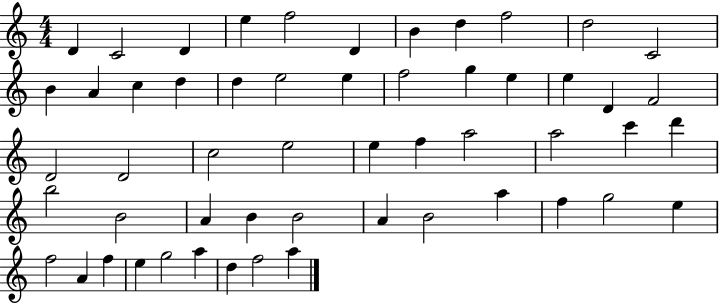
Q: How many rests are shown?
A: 0